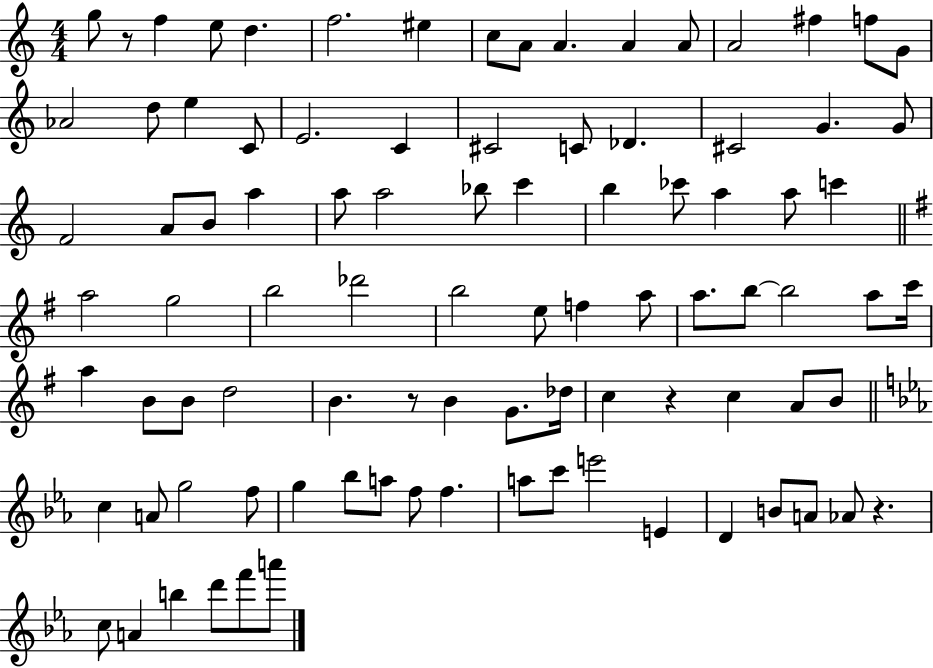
{
  \clef treble
  \numericTimeSignature
  \time 4/4
  \key c \major
  g''8 r8 f''4 e''8 d''4. | f''2. eis''4 | c''8 a'8 a'4. a'4 a'8 | a'2 fis''4 f''8 g'8 | \break aes'2 d''8 e''4 c'8 | e'2. c'4 | cis'2 c'8 des'4. | cis'2 g'4. g'8 | \break f'2 a'8 b'8 a''4 | a''8 a''2 bes''8 c'''4 | b''4 ces'''8 a''4 a''8 c'''4 | \bar "||" \break \key e \minor a''2 g''2 | b''2 des'''2 | b''2 e''8 f''4 a''8 | a''8. b''8~ b''2 a''8 c'''16 | \break a''4 b'8 b'8 d''2 | b'4. r8 b'4 g'8. des''16 | c''4 r4 c''4 a'8 b'8 | \bar "||" \break \key ees \major c''4 a'8 g''2 f''8 | g''4 bes''8 a''8 f''8 f''4. | a''8 c'''8 e'''2 e'4 | d'4 b'8 a'8 aes'8 r4. | \break c''8 a'4 b''4 d'''8 f'''8 a'''8 | \bar "|."
}